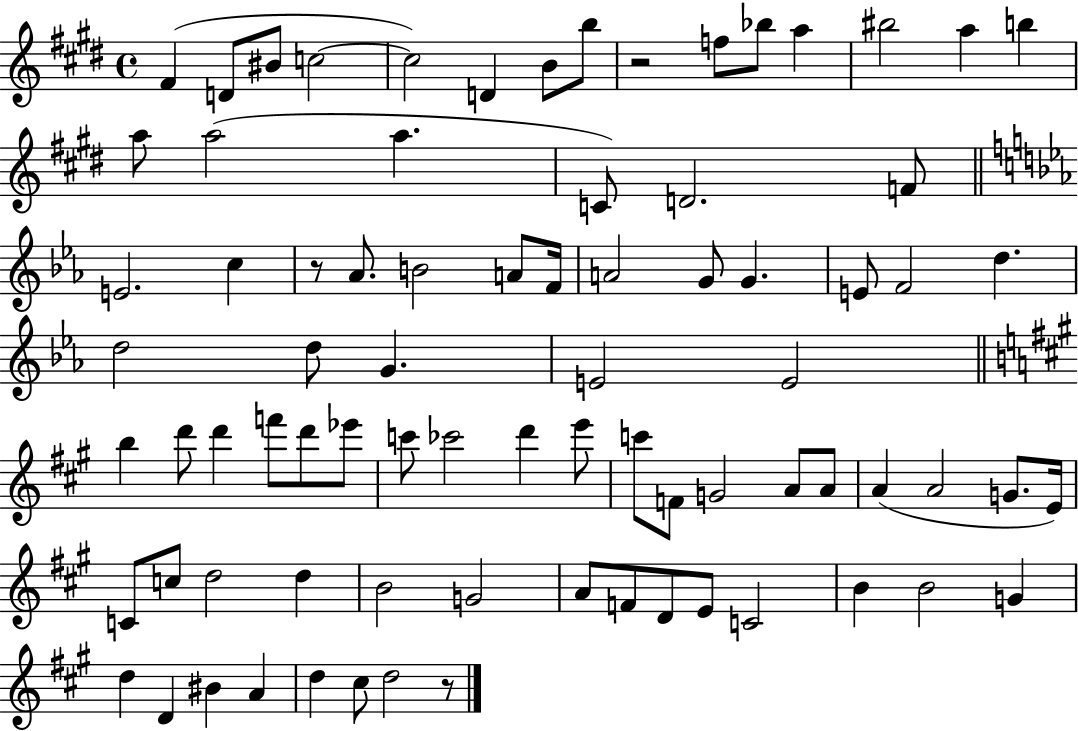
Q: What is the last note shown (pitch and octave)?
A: D5